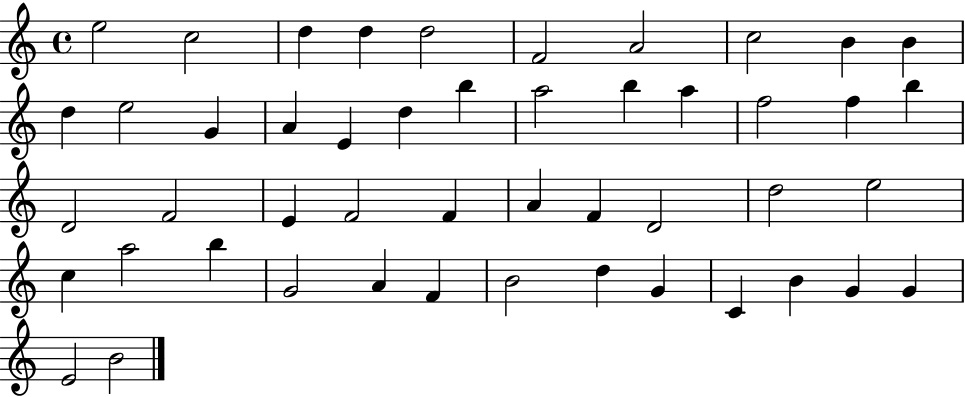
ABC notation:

X:1
T:
M:C
L:1/8
K:C
e4 c4 | d2 d2 d4 | F4 A4 | c4 B2 B2 |
d2 e4 G2 | A2 E2 d2 b2 | a4 b2 a2 | f4 f2 b2 |
D4 F4 | E2 F4 F2 | A2 F2 D4 | d4 e4 |
c2 a4 b2 | G4 A2 F2 | B4 d2 G2 | C2 B2 G2 G2 |
E4 B4 |]